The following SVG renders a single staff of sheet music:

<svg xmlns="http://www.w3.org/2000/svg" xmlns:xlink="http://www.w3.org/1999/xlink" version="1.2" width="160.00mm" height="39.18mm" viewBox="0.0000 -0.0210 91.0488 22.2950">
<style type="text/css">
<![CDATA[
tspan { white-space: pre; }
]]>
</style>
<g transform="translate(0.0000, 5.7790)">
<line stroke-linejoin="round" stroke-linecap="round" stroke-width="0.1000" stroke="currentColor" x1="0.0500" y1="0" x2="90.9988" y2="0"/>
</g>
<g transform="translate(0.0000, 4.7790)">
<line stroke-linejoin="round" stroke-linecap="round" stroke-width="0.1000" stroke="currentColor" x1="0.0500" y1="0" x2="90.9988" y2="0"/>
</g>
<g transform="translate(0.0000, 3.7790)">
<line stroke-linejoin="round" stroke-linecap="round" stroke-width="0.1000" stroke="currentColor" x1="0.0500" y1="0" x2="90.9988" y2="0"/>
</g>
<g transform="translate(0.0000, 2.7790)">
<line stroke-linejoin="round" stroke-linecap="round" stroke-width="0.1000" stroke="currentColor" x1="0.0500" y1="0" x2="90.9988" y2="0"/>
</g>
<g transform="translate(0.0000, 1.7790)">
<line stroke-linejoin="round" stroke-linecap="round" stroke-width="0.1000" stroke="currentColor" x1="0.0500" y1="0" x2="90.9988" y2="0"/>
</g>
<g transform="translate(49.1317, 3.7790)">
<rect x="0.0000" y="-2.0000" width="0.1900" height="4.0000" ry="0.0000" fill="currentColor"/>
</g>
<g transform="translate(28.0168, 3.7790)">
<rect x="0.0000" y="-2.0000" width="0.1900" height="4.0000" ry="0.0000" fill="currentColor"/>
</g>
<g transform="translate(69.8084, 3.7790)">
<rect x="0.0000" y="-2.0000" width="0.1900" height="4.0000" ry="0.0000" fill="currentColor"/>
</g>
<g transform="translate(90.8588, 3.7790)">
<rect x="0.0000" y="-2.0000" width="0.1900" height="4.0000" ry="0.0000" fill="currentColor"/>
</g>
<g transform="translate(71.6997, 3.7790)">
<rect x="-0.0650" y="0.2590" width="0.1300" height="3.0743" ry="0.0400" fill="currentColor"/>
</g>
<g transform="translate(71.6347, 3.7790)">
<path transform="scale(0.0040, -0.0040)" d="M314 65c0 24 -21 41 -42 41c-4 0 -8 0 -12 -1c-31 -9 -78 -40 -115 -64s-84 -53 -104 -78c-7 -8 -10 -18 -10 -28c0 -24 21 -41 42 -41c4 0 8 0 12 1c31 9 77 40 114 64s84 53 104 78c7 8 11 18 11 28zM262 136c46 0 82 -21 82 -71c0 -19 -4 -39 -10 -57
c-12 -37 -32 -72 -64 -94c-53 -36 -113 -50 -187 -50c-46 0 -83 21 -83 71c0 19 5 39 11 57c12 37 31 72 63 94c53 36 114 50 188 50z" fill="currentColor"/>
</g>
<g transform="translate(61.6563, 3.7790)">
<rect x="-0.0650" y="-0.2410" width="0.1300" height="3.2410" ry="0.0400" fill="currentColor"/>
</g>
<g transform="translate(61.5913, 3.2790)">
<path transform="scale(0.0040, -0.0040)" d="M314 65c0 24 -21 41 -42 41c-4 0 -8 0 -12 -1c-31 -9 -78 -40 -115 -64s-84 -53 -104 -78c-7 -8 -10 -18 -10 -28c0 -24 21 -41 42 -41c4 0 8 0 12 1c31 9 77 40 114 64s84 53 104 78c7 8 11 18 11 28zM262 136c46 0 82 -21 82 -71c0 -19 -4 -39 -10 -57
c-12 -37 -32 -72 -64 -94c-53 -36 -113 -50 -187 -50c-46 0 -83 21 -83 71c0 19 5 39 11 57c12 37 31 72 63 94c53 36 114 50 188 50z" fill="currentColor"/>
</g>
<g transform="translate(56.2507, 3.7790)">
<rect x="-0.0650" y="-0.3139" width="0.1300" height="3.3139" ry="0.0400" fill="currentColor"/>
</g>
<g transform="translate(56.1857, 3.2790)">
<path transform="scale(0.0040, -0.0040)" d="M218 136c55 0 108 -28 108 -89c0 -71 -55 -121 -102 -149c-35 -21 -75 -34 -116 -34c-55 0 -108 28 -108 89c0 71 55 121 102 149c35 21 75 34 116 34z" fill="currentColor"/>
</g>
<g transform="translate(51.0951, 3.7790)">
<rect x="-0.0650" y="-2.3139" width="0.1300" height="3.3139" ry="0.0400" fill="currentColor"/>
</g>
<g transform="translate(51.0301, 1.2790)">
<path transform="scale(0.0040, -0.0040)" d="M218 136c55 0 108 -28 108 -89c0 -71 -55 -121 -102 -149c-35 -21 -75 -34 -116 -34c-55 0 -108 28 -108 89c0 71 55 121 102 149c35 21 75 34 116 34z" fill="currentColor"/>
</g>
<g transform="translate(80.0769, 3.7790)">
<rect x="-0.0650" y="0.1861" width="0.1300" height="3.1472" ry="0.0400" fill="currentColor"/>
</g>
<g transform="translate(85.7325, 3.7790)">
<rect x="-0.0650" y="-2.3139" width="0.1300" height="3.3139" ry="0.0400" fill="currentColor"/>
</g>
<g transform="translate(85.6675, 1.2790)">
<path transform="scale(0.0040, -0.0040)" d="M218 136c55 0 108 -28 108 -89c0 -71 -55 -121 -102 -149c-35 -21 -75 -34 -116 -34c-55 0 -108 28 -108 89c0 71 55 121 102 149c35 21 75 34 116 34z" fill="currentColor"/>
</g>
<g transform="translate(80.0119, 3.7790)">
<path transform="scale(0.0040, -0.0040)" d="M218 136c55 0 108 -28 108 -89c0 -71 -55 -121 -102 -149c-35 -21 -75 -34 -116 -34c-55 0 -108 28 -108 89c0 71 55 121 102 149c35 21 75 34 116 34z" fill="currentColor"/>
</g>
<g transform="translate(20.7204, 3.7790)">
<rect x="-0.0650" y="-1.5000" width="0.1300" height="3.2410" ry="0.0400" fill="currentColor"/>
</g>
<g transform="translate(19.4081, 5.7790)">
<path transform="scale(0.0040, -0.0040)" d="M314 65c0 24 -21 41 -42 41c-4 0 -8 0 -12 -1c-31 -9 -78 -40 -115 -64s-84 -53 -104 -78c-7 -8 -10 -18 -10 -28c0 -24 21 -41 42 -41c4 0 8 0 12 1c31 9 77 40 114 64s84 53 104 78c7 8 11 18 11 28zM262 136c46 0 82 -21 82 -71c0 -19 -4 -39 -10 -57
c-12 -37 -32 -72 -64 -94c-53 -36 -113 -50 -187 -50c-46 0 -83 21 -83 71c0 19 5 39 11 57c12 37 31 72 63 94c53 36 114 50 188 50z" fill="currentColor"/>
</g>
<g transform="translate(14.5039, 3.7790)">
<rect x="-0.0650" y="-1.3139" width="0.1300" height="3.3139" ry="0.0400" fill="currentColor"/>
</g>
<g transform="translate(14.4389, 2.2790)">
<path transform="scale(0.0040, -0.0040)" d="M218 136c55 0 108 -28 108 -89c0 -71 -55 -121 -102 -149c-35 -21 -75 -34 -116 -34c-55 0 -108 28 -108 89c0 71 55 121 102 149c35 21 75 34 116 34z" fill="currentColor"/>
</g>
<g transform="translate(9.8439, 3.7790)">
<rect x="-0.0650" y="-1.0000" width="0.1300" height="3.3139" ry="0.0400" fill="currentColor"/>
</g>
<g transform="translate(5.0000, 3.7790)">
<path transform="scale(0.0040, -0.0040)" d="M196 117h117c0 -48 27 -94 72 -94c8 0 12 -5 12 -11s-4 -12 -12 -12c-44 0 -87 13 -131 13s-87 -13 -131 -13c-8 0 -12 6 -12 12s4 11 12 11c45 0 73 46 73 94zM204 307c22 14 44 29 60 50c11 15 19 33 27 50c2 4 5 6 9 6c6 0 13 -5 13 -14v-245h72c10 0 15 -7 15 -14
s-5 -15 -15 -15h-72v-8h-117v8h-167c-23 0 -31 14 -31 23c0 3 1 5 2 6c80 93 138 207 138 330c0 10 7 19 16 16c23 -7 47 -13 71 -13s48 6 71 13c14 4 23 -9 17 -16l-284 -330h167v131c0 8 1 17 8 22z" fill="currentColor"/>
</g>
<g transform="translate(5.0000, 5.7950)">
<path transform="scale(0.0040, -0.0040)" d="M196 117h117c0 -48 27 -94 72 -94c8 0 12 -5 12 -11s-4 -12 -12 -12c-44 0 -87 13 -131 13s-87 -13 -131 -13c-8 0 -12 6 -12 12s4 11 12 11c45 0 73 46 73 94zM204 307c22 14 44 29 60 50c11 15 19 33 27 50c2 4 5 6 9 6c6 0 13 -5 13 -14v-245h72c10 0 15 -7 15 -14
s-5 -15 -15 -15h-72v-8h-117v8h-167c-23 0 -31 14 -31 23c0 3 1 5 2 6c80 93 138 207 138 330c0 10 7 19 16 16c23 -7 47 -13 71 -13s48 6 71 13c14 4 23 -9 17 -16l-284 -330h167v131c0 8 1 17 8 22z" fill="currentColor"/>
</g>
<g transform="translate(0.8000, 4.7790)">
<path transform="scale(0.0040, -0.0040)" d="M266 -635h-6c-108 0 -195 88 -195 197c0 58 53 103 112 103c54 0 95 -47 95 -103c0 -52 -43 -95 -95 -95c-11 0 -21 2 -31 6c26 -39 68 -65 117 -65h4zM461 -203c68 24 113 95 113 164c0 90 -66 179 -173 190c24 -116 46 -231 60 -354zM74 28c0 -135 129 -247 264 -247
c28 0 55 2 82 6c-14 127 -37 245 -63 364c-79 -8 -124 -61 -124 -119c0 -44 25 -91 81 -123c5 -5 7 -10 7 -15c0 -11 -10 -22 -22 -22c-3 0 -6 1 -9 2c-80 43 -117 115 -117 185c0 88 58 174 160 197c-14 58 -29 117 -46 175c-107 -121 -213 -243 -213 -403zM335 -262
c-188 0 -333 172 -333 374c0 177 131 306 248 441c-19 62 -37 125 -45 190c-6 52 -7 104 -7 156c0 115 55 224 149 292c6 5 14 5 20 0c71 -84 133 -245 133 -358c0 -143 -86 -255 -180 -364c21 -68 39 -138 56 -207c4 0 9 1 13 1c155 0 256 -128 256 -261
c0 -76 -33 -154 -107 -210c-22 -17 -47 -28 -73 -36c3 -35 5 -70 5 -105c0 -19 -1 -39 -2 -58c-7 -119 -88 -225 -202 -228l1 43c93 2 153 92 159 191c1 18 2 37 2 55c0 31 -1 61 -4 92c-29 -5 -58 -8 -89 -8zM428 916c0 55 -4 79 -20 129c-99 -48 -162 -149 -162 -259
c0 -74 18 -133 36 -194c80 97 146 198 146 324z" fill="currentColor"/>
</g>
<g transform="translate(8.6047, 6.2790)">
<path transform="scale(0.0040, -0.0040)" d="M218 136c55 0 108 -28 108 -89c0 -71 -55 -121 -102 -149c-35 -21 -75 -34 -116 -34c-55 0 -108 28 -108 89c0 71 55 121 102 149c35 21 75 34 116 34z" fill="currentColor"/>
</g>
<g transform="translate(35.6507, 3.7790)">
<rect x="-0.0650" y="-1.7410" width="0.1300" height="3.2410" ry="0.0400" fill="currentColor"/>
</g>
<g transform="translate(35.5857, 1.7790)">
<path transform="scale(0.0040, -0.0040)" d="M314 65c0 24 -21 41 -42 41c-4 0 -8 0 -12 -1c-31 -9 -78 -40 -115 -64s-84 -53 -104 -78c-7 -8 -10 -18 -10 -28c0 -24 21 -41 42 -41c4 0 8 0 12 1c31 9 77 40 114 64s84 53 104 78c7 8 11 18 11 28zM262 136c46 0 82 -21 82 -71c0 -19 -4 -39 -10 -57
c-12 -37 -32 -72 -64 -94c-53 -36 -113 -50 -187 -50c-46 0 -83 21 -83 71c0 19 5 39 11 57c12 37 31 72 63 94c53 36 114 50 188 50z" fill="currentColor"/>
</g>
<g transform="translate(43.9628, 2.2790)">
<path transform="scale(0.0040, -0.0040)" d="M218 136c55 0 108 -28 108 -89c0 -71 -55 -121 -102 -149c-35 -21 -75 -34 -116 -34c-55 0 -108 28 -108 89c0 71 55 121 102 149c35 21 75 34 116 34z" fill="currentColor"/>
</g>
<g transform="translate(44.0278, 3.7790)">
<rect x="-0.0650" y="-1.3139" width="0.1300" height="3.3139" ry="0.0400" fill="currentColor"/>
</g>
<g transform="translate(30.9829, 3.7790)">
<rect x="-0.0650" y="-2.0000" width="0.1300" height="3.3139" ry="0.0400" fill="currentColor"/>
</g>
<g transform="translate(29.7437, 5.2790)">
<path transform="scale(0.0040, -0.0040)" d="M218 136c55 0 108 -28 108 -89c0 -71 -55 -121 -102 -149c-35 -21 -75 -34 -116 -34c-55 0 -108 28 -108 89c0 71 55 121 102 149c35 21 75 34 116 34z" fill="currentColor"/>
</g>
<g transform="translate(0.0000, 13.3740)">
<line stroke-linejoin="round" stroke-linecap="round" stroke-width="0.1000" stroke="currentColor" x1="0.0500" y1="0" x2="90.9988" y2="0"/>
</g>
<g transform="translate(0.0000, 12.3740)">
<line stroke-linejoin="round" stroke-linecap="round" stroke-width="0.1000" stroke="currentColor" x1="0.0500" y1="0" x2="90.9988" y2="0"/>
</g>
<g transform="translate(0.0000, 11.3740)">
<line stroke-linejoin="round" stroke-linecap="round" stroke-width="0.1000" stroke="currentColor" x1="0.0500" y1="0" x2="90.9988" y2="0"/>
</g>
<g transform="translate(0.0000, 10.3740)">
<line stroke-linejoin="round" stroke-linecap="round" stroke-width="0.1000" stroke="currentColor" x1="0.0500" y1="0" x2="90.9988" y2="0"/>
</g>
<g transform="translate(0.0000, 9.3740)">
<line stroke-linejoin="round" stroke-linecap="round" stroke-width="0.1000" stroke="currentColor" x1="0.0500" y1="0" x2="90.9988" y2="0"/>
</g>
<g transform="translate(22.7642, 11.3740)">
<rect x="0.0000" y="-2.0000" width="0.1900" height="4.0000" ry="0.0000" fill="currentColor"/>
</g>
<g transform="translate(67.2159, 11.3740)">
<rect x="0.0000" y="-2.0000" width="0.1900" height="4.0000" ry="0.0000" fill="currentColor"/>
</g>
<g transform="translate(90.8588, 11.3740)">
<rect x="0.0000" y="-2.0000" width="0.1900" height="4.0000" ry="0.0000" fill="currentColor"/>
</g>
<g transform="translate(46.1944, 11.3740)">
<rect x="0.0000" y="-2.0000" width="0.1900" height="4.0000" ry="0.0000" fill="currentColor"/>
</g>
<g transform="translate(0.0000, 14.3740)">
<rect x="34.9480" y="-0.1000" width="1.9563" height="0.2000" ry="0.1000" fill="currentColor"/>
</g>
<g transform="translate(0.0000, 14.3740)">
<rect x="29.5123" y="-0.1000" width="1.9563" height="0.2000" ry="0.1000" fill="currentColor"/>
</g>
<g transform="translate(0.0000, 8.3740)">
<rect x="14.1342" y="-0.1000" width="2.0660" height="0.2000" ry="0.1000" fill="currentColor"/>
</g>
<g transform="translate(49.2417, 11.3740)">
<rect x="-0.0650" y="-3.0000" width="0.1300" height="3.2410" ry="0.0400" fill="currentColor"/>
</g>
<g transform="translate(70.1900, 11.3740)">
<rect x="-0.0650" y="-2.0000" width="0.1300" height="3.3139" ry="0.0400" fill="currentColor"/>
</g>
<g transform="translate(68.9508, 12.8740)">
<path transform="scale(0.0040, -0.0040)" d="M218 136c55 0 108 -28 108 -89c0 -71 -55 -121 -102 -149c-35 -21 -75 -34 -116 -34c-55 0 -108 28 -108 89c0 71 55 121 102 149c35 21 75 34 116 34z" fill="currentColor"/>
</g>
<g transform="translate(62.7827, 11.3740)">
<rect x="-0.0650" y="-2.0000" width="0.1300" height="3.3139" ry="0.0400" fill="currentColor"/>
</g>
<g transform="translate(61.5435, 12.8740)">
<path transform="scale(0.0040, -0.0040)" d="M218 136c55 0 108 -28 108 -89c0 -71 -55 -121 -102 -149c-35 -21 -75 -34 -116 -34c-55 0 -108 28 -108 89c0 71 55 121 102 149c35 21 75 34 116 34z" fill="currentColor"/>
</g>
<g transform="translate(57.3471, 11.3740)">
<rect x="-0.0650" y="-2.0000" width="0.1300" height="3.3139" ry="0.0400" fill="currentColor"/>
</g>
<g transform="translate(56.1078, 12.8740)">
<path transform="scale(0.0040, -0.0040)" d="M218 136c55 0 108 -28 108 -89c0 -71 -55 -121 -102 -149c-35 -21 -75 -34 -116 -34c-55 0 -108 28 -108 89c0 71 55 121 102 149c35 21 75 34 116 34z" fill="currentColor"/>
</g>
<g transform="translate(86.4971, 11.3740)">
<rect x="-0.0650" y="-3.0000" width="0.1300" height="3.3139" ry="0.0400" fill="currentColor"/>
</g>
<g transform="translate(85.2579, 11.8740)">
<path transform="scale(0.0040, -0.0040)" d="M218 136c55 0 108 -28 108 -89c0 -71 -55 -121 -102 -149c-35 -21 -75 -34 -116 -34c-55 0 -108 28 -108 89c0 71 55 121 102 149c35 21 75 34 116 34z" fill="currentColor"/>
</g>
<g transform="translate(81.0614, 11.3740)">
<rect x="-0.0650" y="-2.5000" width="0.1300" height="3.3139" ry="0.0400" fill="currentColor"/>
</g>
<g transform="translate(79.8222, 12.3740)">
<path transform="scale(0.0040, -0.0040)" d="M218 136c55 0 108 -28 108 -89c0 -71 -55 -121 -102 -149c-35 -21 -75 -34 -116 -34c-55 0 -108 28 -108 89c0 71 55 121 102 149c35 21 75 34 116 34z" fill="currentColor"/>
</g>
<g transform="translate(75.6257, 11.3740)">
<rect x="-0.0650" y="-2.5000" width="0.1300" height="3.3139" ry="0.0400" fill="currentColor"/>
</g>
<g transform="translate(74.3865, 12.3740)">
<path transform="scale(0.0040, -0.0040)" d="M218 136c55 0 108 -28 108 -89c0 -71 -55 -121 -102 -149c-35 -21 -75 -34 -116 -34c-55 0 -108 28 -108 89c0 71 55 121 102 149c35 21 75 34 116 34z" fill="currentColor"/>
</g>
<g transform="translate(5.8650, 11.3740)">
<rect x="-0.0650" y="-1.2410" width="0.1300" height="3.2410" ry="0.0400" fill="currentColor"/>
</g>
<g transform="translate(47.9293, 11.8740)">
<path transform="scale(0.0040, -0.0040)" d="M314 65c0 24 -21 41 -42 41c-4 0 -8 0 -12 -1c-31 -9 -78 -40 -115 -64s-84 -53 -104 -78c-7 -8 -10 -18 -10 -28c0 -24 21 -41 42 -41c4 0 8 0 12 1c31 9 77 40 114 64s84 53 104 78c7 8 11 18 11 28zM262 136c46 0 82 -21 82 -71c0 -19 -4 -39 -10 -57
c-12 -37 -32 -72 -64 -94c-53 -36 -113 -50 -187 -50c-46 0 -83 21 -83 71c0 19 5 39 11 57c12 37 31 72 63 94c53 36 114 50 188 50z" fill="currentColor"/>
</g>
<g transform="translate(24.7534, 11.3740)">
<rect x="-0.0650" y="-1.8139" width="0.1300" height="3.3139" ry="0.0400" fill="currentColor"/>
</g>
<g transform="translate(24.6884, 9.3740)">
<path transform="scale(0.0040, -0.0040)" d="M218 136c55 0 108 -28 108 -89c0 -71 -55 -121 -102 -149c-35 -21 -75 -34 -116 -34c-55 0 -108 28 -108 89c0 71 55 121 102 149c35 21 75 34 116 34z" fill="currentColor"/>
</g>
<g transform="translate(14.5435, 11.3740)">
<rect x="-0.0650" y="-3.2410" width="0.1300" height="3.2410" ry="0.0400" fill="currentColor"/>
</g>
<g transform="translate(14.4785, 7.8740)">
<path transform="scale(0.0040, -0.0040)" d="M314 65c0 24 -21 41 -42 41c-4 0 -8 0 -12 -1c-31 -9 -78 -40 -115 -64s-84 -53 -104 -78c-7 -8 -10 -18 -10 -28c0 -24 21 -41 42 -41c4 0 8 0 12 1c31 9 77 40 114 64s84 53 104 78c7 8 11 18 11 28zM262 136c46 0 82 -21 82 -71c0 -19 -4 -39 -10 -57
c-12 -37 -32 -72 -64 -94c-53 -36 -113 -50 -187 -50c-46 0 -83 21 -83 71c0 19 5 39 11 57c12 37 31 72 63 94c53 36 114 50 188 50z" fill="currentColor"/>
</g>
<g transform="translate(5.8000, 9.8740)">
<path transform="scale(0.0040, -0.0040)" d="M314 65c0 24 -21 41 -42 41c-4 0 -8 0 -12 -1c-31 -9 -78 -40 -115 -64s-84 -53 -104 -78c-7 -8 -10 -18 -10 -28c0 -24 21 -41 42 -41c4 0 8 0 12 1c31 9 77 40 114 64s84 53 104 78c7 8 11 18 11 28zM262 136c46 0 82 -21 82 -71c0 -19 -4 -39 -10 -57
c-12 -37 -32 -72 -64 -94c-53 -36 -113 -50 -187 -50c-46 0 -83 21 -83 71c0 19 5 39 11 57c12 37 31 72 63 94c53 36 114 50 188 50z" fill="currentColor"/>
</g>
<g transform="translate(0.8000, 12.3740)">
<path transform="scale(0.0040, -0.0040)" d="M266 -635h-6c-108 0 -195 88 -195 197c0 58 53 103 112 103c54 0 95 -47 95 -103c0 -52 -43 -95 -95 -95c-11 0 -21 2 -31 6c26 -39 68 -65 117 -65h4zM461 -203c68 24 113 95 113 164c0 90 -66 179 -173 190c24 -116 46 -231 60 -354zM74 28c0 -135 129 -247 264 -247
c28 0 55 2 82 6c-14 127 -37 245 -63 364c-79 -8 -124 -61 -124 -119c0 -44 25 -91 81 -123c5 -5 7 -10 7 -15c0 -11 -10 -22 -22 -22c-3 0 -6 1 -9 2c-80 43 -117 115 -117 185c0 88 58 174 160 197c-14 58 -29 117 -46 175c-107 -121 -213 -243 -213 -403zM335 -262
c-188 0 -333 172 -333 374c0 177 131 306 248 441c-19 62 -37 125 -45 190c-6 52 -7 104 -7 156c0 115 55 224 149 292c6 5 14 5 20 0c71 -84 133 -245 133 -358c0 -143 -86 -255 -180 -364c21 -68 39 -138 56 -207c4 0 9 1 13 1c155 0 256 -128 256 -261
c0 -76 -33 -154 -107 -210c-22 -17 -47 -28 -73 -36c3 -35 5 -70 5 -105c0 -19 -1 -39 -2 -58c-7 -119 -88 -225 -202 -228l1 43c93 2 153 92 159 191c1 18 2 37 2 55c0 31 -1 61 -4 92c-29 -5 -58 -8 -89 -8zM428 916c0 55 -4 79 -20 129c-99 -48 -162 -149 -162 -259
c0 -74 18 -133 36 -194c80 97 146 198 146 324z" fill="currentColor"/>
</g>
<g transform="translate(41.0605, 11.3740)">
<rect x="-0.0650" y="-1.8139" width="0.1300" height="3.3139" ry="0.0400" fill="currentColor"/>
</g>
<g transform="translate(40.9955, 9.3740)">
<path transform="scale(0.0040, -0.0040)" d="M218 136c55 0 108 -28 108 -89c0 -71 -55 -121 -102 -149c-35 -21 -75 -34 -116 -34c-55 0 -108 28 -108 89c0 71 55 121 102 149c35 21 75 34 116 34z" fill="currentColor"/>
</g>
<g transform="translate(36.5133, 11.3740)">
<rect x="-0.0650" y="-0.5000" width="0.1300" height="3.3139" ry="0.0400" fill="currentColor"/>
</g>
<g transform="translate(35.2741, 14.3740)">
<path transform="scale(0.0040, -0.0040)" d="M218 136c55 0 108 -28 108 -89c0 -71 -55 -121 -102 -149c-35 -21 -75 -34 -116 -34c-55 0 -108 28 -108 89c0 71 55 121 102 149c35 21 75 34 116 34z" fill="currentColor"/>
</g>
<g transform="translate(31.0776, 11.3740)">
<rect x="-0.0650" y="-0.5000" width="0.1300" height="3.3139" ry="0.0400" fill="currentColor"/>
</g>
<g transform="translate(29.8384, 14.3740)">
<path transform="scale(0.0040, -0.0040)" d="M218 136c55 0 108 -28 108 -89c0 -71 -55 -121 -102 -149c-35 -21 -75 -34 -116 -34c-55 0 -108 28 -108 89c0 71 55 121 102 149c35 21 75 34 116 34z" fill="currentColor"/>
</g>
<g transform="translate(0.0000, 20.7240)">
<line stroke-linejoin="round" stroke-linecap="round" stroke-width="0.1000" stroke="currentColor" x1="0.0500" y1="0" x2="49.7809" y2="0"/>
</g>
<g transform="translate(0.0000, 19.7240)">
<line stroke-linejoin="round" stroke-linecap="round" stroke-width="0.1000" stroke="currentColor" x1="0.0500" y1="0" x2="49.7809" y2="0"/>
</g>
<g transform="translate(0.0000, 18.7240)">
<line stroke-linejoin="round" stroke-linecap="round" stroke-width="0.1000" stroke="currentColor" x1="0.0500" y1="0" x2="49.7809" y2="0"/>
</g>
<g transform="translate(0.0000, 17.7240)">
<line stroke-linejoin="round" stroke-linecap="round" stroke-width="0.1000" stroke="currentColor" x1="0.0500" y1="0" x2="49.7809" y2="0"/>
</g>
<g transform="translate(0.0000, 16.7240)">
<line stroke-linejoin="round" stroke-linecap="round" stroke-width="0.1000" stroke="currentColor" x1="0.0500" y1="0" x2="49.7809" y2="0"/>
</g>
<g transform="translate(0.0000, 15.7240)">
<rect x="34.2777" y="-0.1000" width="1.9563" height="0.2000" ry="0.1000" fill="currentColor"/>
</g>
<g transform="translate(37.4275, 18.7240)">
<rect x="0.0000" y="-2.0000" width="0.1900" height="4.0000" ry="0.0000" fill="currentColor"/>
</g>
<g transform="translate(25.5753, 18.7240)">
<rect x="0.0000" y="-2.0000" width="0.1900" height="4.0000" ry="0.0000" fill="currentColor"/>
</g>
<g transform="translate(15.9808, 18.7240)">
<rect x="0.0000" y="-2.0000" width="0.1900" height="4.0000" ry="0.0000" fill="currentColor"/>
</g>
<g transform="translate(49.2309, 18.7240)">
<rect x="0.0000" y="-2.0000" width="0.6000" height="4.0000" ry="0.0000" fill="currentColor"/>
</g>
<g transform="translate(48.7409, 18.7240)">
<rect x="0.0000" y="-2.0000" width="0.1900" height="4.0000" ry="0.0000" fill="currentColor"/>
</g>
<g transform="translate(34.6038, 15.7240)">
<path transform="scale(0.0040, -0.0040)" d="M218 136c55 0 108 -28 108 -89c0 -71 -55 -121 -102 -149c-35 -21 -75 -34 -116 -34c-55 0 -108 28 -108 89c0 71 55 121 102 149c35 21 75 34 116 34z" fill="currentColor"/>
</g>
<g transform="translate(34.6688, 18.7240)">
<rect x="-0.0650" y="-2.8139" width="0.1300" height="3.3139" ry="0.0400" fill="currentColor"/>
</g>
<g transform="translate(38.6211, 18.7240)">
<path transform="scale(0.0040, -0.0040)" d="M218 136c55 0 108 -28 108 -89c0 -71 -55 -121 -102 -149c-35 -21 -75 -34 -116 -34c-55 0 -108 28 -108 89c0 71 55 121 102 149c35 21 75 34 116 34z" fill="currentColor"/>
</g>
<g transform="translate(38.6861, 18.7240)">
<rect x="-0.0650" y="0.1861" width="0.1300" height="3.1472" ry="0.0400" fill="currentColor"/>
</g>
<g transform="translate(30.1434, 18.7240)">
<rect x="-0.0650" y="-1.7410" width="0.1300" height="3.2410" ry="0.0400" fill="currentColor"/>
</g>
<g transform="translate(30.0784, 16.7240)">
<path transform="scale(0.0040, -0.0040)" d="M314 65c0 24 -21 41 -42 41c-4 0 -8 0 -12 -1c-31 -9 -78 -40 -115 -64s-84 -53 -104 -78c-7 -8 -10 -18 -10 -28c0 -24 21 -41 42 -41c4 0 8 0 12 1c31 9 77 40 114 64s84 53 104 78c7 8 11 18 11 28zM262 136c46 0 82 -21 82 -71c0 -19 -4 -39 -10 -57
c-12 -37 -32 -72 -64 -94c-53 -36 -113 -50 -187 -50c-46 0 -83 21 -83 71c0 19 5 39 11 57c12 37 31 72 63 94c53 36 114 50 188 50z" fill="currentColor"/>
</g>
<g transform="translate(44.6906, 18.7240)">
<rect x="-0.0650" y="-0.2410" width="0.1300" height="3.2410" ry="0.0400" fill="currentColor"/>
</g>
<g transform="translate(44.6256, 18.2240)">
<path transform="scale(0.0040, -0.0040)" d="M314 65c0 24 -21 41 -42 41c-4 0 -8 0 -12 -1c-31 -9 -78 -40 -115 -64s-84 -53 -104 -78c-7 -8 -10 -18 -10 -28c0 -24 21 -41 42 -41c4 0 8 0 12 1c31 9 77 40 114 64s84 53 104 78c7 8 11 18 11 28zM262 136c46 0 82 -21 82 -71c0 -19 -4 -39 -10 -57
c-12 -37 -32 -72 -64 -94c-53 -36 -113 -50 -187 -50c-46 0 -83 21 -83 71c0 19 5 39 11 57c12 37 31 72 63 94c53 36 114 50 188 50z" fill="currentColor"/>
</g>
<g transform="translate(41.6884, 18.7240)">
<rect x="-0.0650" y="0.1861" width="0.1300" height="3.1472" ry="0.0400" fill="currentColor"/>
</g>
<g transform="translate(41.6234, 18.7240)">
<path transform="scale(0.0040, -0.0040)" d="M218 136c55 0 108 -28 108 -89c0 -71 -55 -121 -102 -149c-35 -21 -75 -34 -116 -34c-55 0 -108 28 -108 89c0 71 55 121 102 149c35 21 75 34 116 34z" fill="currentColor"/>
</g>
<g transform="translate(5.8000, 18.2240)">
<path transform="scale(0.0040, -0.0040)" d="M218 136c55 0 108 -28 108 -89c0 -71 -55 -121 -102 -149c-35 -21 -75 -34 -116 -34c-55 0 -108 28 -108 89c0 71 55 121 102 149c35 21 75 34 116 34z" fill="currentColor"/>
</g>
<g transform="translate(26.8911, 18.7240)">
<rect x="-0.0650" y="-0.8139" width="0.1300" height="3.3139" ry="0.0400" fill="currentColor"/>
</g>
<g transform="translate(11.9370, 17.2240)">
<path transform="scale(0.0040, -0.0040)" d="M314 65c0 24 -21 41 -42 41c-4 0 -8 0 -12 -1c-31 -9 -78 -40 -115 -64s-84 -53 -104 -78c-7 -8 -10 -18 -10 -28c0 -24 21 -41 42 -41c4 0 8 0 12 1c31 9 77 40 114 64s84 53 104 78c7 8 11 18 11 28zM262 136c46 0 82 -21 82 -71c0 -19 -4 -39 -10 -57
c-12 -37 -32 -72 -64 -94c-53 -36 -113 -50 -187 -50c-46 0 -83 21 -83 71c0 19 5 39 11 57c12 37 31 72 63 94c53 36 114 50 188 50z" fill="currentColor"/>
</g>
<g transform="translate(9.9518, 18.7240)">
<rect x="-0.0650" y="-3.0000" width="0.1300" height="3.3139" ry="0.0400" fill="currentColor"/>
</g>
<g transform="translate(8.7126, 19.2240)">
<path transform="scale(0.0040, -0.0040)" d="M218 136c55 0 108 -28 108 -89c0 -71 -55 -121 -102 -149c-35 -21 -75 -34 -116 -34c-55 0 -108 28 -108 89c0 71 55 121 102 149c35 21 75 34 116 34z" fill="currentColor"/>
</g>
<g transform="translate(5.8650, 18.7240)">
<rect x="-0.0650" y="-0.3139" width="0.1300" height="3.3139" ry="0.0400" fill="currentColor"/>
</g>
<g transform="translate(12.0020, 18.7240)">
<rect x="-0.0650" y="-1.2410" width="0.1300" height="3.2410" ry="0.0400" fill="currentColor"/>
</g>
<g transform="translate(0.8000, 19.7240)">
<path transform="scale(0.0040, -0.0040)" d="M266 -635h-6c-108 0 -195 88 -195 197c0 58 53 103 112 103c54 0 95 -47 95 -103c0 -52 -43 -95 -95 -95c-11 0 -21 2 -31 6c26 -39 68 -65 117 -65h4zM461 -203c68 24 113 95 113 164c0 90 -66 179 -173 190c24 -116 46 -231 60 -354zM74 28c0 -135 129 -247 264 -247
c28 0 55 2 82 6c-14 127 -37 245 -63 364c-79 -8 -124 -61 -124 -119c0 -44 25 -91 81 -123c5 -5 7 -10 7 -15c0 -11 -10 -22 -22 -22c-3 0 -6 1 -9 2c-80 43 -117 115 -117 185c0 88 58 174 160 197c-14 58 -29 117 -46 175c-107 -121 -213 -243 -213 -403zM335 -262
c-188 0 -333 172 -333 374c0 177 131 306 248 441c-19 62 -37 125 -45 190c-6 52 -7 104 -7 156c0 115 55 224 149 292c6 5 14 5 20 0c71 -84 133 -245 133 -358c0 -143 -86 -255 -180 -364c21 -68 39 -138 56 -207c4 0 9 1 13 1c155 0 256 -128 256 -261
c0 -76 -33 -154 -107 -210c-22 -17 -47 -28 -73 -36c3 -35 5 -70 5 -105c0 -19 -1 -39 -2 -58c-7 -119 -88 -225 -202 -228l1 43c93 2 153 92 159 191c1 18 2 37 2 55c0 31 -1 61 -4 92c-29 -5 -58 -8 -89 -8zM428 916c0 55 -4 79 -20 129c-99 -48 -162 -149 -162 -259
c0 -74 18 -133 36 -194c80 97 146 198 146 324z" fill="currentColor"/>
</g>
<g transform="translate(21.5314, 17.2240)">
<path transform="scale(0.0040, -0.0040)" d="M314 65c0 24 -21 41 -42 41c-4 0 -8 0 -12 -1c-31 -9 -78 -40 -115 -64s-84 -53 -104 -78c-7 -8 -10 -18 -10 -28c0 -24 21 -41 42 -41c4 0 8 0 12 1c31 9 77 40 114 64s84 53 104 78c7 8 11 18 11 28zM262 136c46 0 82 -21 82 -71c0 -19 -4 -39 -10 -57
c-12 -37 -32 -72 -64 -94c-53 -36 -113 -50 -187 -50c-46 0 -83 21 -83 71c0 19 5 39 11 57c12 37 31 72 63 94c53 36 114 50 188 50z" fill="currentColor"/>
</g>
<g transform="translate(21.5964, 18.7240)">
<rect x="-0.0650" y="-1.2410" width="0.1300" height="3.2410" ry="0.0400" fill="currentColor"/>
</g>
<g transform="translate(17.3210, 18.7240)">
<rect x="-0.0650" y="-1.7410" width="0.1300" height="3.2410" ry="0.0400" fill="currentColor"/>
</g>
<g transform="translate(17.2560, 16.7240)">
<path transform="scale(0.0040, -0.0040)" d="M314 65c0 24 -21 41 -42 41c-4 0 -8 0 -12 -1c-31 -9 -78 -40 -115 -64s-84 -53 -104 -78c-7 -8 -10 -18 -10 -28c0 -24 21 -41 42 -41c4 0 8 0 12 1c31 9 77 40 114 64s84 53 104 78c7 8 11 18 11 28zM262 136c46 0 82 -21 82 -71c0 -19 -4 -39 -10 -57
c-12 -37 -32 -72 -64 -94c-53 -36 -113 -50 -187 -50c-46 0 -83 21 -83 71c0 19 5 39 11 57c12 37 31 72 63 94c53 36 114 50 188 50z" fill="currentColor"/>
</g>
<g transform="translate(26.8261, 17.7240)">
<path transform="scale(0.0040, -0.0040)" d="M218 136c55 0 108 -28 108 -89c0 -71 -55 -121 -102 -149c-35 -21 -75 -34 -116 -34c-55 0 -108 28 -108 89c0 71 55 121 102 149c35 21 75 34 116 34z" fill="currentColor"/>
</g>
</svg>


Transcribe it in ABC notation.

X:1
T:
M:4/4
L:1/8
K:C
D2 e2 E4 | F2 f4 e2 | g2 c2 c4 | B4 B2 g2 |
e4 b4 | f2 C2 C2 f2 | A4 F2 F2 | F2 G2 G2 A2 |
c2 A2 e4 | f4 e4 | d2 f4 a2 | B2 B2 c4 |]